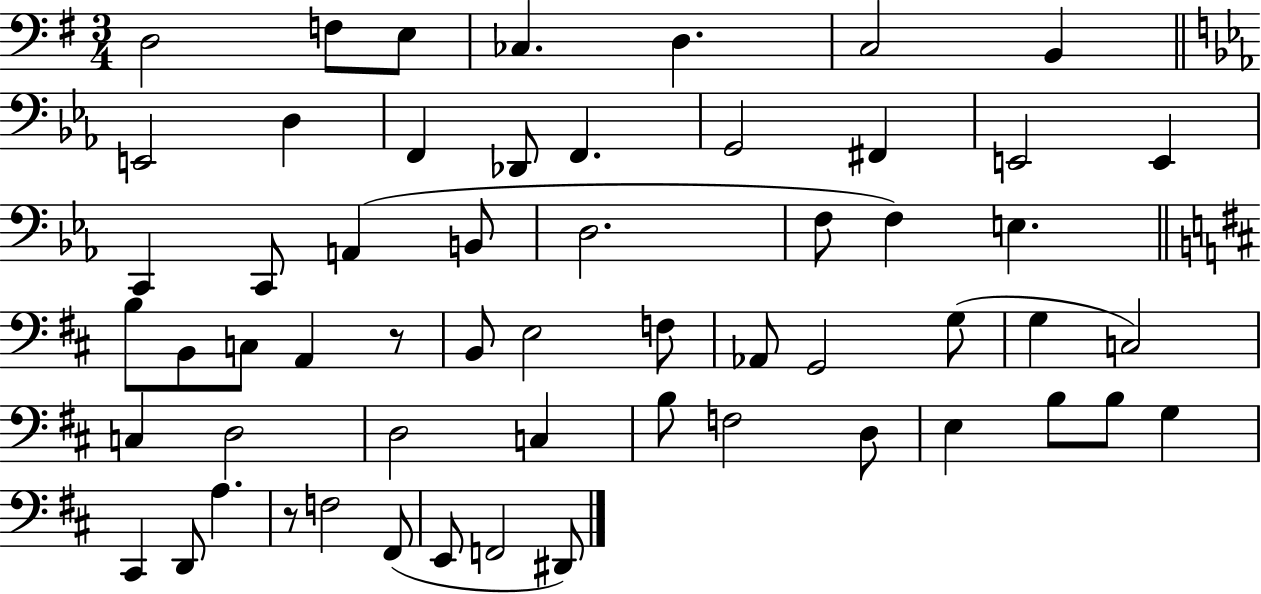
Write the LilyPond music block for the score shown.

{
  \clef bass
  \numericTimeSignature
  \time 3/4
  \key g \major
  d2 f8 e8 | ces4. d4. | c2 b,4 | \bar "||" \break \key ees \major e,2 d4 | f,4 des,8 f,4. | g,2 fis,4 | e,2 e,4 | \break c,4 c,8 a,4( b,8 | d2. | f8 f4) e4. | \bar "||" \break \key d \major b8 b,8 c8 a,4 r8 | b,8 e2 f8 | aes,8 g,2 g8( | g4 c2) | \break c4 d2 | d2 c4 | b8 f2 d8 | e4 b8 b8 g4 | \break cis,4 d,8 a4. | r8 f2 fis,8( | e,8 f,2 dis,8) | \bar "|."
}